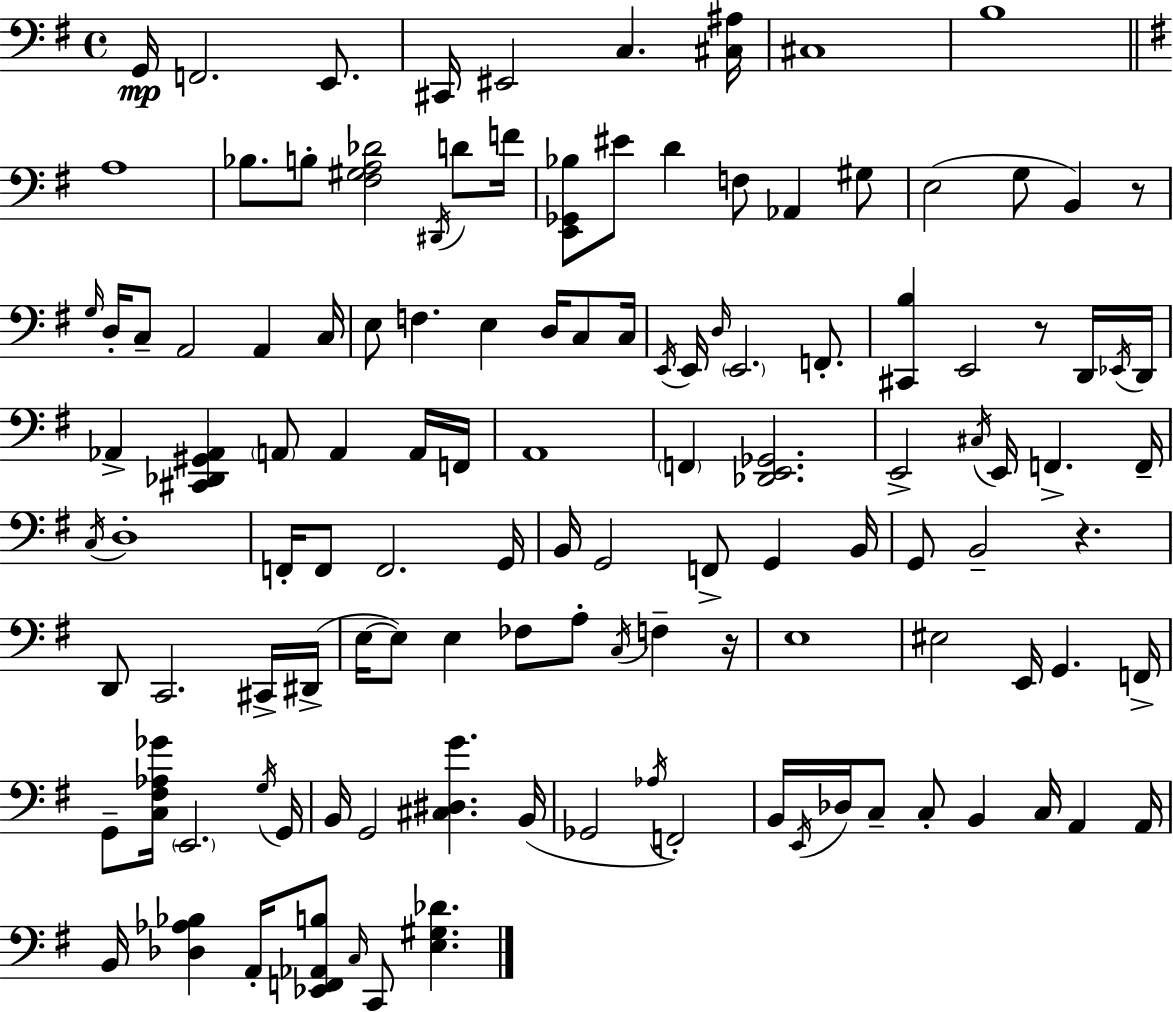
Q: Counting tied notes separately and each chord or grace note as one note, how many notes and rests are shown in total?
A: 122